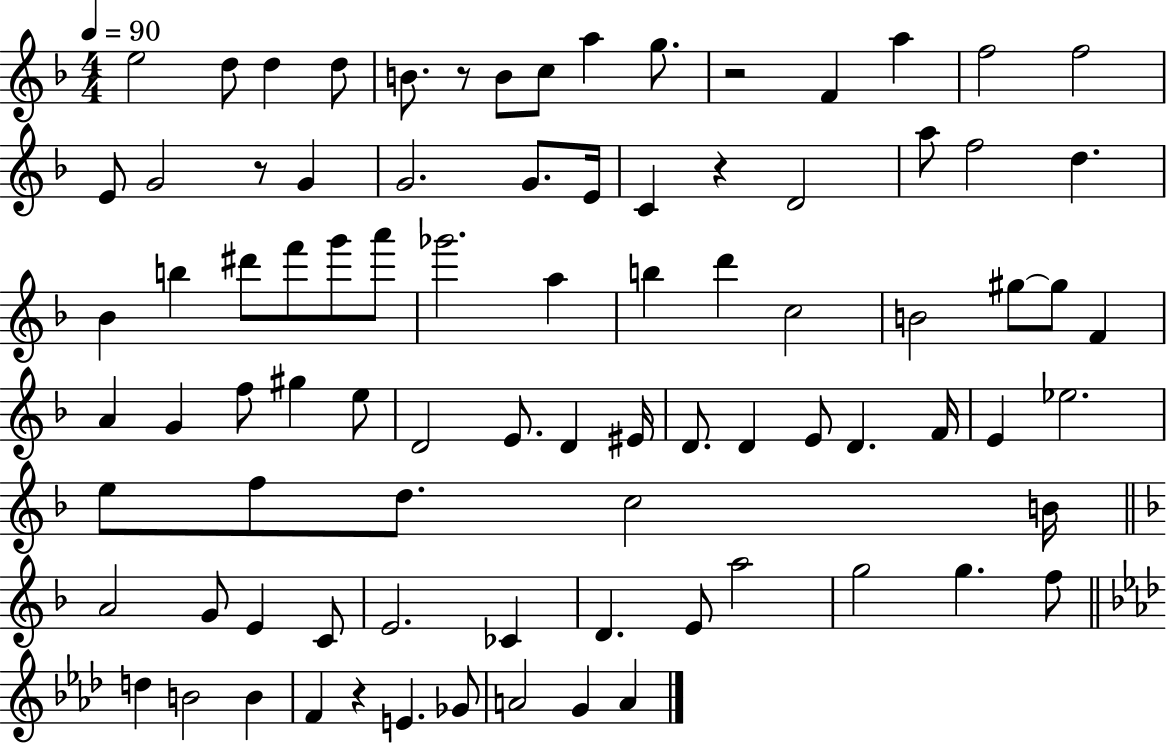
E5/h D5/e D5/q D5/e B4/e. R/e B4/e C5/e A5/q G5/e. R/h F4/q A5/q F5/h F5/h E4/e G4/h R/e G4/q G4/h. G4/e. E4/s C4/q R/q D4/h A5/e F5/h D5/q. Bb4/q B5/q D#6/e F6/e G6/e A6/e Gb6/h. A5/q B5/q D6/q C5/h B4/h G#5/e G#5/e F4/q A4/q G4/q F5/e G#5/q E5/e D4/h E4/e. D4/q E#4/s D4/e. D4/q E4/e D4/q. F4/s E4/q Eb5/h. E5/e F5/e D5/e. C5/h B4/s A4/h G4/e E4/q C4/e E4/h. Cb4/q D4/q. E4/e A5/h G5/h G5/q. F5/e D5/q B4/h B4/q F4/q R/q E4/q. Gb4/e A4/h G4/q A4/q